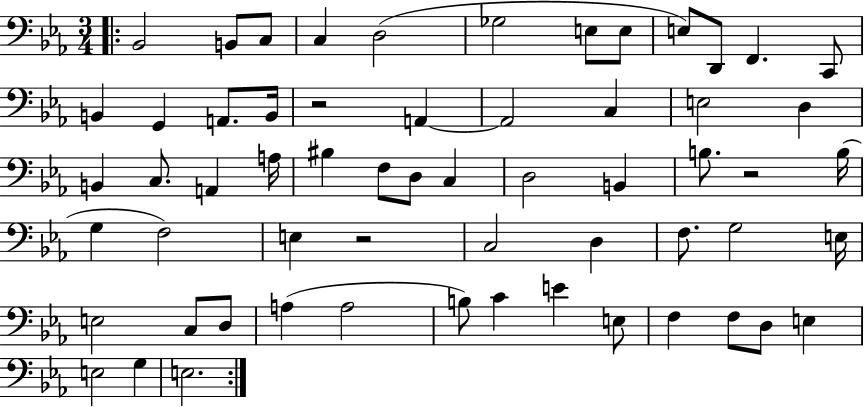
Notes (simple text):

Bb2/h B2/e C3/e C3/q D3/h Gb3/h E3/e E3/e E3/e D2/e F2/q. C2/e B2/q G2/q A2/e. B2/s R/h A2/q A2/h C3/q E3/h D3/q B2/q C3/e. A2/q A3/s B#3/q F3/e D3/e C3/q D3/h B2/q B3/e. R/h B3/s G3/q F3/h E3/q R/h C3/h D3/q F3/e. G3/h E3/s E3/h C3/e D3/e A3/q A3/h B3/e C4/q E4/q E3/e F3/q F3/e D3/e E3/q E3/h G3/q E3/h.